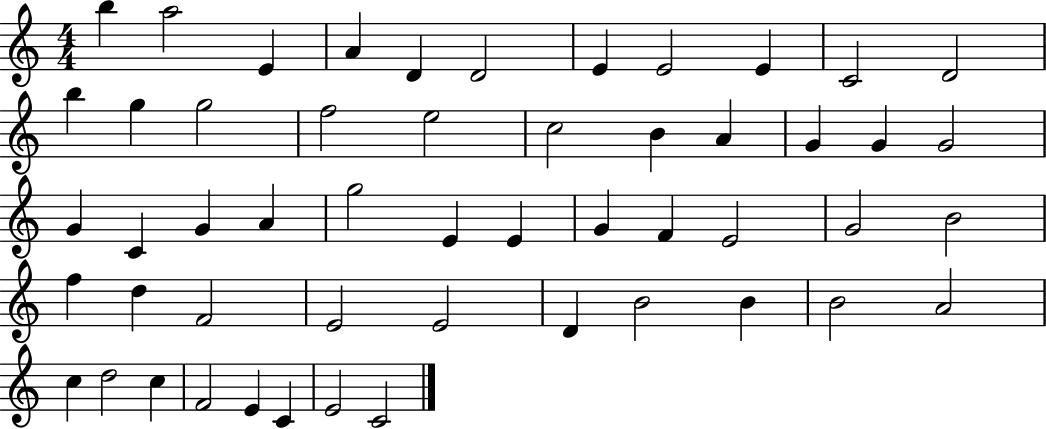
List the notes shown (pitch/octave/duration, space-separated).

B5/q A5/h E4/q A4/q D4/q D4/h E4/q E4/h E4/q C4/h D4/h B5/q G5/q G5/h F5/h E5/h C5/h B4/q A4/q G4/q G4/q G4/h G4/q C4/q G4/q A4/q G5/h E4/q E4/q G4/q F4/q E4/h G4/h B4/h F5/q D5/q F4/h E4/h E4/h D4/q B4/h B4/q B4/h A4/h C5/q D5/h C5/q F4/h E4/q C4/q E4/h C4/h